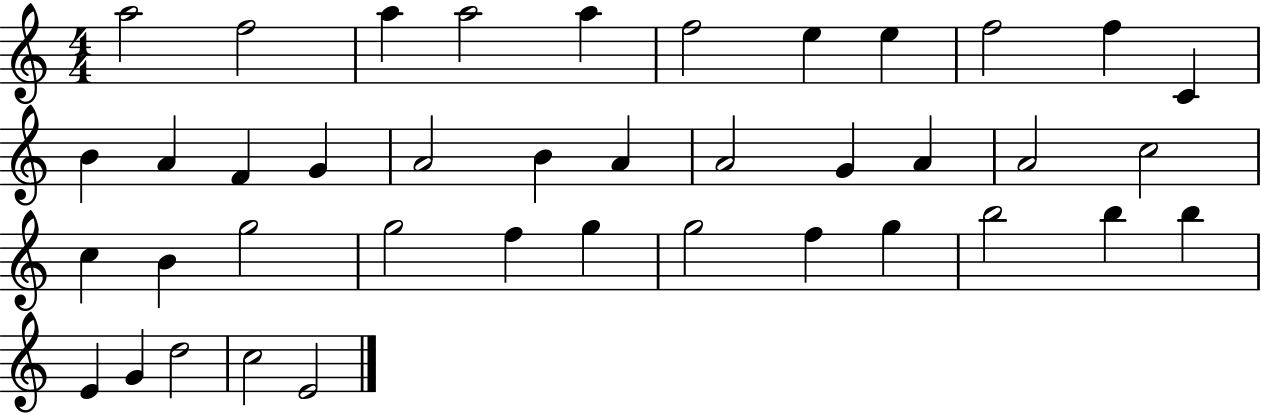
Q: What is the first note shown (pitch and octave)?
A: A5